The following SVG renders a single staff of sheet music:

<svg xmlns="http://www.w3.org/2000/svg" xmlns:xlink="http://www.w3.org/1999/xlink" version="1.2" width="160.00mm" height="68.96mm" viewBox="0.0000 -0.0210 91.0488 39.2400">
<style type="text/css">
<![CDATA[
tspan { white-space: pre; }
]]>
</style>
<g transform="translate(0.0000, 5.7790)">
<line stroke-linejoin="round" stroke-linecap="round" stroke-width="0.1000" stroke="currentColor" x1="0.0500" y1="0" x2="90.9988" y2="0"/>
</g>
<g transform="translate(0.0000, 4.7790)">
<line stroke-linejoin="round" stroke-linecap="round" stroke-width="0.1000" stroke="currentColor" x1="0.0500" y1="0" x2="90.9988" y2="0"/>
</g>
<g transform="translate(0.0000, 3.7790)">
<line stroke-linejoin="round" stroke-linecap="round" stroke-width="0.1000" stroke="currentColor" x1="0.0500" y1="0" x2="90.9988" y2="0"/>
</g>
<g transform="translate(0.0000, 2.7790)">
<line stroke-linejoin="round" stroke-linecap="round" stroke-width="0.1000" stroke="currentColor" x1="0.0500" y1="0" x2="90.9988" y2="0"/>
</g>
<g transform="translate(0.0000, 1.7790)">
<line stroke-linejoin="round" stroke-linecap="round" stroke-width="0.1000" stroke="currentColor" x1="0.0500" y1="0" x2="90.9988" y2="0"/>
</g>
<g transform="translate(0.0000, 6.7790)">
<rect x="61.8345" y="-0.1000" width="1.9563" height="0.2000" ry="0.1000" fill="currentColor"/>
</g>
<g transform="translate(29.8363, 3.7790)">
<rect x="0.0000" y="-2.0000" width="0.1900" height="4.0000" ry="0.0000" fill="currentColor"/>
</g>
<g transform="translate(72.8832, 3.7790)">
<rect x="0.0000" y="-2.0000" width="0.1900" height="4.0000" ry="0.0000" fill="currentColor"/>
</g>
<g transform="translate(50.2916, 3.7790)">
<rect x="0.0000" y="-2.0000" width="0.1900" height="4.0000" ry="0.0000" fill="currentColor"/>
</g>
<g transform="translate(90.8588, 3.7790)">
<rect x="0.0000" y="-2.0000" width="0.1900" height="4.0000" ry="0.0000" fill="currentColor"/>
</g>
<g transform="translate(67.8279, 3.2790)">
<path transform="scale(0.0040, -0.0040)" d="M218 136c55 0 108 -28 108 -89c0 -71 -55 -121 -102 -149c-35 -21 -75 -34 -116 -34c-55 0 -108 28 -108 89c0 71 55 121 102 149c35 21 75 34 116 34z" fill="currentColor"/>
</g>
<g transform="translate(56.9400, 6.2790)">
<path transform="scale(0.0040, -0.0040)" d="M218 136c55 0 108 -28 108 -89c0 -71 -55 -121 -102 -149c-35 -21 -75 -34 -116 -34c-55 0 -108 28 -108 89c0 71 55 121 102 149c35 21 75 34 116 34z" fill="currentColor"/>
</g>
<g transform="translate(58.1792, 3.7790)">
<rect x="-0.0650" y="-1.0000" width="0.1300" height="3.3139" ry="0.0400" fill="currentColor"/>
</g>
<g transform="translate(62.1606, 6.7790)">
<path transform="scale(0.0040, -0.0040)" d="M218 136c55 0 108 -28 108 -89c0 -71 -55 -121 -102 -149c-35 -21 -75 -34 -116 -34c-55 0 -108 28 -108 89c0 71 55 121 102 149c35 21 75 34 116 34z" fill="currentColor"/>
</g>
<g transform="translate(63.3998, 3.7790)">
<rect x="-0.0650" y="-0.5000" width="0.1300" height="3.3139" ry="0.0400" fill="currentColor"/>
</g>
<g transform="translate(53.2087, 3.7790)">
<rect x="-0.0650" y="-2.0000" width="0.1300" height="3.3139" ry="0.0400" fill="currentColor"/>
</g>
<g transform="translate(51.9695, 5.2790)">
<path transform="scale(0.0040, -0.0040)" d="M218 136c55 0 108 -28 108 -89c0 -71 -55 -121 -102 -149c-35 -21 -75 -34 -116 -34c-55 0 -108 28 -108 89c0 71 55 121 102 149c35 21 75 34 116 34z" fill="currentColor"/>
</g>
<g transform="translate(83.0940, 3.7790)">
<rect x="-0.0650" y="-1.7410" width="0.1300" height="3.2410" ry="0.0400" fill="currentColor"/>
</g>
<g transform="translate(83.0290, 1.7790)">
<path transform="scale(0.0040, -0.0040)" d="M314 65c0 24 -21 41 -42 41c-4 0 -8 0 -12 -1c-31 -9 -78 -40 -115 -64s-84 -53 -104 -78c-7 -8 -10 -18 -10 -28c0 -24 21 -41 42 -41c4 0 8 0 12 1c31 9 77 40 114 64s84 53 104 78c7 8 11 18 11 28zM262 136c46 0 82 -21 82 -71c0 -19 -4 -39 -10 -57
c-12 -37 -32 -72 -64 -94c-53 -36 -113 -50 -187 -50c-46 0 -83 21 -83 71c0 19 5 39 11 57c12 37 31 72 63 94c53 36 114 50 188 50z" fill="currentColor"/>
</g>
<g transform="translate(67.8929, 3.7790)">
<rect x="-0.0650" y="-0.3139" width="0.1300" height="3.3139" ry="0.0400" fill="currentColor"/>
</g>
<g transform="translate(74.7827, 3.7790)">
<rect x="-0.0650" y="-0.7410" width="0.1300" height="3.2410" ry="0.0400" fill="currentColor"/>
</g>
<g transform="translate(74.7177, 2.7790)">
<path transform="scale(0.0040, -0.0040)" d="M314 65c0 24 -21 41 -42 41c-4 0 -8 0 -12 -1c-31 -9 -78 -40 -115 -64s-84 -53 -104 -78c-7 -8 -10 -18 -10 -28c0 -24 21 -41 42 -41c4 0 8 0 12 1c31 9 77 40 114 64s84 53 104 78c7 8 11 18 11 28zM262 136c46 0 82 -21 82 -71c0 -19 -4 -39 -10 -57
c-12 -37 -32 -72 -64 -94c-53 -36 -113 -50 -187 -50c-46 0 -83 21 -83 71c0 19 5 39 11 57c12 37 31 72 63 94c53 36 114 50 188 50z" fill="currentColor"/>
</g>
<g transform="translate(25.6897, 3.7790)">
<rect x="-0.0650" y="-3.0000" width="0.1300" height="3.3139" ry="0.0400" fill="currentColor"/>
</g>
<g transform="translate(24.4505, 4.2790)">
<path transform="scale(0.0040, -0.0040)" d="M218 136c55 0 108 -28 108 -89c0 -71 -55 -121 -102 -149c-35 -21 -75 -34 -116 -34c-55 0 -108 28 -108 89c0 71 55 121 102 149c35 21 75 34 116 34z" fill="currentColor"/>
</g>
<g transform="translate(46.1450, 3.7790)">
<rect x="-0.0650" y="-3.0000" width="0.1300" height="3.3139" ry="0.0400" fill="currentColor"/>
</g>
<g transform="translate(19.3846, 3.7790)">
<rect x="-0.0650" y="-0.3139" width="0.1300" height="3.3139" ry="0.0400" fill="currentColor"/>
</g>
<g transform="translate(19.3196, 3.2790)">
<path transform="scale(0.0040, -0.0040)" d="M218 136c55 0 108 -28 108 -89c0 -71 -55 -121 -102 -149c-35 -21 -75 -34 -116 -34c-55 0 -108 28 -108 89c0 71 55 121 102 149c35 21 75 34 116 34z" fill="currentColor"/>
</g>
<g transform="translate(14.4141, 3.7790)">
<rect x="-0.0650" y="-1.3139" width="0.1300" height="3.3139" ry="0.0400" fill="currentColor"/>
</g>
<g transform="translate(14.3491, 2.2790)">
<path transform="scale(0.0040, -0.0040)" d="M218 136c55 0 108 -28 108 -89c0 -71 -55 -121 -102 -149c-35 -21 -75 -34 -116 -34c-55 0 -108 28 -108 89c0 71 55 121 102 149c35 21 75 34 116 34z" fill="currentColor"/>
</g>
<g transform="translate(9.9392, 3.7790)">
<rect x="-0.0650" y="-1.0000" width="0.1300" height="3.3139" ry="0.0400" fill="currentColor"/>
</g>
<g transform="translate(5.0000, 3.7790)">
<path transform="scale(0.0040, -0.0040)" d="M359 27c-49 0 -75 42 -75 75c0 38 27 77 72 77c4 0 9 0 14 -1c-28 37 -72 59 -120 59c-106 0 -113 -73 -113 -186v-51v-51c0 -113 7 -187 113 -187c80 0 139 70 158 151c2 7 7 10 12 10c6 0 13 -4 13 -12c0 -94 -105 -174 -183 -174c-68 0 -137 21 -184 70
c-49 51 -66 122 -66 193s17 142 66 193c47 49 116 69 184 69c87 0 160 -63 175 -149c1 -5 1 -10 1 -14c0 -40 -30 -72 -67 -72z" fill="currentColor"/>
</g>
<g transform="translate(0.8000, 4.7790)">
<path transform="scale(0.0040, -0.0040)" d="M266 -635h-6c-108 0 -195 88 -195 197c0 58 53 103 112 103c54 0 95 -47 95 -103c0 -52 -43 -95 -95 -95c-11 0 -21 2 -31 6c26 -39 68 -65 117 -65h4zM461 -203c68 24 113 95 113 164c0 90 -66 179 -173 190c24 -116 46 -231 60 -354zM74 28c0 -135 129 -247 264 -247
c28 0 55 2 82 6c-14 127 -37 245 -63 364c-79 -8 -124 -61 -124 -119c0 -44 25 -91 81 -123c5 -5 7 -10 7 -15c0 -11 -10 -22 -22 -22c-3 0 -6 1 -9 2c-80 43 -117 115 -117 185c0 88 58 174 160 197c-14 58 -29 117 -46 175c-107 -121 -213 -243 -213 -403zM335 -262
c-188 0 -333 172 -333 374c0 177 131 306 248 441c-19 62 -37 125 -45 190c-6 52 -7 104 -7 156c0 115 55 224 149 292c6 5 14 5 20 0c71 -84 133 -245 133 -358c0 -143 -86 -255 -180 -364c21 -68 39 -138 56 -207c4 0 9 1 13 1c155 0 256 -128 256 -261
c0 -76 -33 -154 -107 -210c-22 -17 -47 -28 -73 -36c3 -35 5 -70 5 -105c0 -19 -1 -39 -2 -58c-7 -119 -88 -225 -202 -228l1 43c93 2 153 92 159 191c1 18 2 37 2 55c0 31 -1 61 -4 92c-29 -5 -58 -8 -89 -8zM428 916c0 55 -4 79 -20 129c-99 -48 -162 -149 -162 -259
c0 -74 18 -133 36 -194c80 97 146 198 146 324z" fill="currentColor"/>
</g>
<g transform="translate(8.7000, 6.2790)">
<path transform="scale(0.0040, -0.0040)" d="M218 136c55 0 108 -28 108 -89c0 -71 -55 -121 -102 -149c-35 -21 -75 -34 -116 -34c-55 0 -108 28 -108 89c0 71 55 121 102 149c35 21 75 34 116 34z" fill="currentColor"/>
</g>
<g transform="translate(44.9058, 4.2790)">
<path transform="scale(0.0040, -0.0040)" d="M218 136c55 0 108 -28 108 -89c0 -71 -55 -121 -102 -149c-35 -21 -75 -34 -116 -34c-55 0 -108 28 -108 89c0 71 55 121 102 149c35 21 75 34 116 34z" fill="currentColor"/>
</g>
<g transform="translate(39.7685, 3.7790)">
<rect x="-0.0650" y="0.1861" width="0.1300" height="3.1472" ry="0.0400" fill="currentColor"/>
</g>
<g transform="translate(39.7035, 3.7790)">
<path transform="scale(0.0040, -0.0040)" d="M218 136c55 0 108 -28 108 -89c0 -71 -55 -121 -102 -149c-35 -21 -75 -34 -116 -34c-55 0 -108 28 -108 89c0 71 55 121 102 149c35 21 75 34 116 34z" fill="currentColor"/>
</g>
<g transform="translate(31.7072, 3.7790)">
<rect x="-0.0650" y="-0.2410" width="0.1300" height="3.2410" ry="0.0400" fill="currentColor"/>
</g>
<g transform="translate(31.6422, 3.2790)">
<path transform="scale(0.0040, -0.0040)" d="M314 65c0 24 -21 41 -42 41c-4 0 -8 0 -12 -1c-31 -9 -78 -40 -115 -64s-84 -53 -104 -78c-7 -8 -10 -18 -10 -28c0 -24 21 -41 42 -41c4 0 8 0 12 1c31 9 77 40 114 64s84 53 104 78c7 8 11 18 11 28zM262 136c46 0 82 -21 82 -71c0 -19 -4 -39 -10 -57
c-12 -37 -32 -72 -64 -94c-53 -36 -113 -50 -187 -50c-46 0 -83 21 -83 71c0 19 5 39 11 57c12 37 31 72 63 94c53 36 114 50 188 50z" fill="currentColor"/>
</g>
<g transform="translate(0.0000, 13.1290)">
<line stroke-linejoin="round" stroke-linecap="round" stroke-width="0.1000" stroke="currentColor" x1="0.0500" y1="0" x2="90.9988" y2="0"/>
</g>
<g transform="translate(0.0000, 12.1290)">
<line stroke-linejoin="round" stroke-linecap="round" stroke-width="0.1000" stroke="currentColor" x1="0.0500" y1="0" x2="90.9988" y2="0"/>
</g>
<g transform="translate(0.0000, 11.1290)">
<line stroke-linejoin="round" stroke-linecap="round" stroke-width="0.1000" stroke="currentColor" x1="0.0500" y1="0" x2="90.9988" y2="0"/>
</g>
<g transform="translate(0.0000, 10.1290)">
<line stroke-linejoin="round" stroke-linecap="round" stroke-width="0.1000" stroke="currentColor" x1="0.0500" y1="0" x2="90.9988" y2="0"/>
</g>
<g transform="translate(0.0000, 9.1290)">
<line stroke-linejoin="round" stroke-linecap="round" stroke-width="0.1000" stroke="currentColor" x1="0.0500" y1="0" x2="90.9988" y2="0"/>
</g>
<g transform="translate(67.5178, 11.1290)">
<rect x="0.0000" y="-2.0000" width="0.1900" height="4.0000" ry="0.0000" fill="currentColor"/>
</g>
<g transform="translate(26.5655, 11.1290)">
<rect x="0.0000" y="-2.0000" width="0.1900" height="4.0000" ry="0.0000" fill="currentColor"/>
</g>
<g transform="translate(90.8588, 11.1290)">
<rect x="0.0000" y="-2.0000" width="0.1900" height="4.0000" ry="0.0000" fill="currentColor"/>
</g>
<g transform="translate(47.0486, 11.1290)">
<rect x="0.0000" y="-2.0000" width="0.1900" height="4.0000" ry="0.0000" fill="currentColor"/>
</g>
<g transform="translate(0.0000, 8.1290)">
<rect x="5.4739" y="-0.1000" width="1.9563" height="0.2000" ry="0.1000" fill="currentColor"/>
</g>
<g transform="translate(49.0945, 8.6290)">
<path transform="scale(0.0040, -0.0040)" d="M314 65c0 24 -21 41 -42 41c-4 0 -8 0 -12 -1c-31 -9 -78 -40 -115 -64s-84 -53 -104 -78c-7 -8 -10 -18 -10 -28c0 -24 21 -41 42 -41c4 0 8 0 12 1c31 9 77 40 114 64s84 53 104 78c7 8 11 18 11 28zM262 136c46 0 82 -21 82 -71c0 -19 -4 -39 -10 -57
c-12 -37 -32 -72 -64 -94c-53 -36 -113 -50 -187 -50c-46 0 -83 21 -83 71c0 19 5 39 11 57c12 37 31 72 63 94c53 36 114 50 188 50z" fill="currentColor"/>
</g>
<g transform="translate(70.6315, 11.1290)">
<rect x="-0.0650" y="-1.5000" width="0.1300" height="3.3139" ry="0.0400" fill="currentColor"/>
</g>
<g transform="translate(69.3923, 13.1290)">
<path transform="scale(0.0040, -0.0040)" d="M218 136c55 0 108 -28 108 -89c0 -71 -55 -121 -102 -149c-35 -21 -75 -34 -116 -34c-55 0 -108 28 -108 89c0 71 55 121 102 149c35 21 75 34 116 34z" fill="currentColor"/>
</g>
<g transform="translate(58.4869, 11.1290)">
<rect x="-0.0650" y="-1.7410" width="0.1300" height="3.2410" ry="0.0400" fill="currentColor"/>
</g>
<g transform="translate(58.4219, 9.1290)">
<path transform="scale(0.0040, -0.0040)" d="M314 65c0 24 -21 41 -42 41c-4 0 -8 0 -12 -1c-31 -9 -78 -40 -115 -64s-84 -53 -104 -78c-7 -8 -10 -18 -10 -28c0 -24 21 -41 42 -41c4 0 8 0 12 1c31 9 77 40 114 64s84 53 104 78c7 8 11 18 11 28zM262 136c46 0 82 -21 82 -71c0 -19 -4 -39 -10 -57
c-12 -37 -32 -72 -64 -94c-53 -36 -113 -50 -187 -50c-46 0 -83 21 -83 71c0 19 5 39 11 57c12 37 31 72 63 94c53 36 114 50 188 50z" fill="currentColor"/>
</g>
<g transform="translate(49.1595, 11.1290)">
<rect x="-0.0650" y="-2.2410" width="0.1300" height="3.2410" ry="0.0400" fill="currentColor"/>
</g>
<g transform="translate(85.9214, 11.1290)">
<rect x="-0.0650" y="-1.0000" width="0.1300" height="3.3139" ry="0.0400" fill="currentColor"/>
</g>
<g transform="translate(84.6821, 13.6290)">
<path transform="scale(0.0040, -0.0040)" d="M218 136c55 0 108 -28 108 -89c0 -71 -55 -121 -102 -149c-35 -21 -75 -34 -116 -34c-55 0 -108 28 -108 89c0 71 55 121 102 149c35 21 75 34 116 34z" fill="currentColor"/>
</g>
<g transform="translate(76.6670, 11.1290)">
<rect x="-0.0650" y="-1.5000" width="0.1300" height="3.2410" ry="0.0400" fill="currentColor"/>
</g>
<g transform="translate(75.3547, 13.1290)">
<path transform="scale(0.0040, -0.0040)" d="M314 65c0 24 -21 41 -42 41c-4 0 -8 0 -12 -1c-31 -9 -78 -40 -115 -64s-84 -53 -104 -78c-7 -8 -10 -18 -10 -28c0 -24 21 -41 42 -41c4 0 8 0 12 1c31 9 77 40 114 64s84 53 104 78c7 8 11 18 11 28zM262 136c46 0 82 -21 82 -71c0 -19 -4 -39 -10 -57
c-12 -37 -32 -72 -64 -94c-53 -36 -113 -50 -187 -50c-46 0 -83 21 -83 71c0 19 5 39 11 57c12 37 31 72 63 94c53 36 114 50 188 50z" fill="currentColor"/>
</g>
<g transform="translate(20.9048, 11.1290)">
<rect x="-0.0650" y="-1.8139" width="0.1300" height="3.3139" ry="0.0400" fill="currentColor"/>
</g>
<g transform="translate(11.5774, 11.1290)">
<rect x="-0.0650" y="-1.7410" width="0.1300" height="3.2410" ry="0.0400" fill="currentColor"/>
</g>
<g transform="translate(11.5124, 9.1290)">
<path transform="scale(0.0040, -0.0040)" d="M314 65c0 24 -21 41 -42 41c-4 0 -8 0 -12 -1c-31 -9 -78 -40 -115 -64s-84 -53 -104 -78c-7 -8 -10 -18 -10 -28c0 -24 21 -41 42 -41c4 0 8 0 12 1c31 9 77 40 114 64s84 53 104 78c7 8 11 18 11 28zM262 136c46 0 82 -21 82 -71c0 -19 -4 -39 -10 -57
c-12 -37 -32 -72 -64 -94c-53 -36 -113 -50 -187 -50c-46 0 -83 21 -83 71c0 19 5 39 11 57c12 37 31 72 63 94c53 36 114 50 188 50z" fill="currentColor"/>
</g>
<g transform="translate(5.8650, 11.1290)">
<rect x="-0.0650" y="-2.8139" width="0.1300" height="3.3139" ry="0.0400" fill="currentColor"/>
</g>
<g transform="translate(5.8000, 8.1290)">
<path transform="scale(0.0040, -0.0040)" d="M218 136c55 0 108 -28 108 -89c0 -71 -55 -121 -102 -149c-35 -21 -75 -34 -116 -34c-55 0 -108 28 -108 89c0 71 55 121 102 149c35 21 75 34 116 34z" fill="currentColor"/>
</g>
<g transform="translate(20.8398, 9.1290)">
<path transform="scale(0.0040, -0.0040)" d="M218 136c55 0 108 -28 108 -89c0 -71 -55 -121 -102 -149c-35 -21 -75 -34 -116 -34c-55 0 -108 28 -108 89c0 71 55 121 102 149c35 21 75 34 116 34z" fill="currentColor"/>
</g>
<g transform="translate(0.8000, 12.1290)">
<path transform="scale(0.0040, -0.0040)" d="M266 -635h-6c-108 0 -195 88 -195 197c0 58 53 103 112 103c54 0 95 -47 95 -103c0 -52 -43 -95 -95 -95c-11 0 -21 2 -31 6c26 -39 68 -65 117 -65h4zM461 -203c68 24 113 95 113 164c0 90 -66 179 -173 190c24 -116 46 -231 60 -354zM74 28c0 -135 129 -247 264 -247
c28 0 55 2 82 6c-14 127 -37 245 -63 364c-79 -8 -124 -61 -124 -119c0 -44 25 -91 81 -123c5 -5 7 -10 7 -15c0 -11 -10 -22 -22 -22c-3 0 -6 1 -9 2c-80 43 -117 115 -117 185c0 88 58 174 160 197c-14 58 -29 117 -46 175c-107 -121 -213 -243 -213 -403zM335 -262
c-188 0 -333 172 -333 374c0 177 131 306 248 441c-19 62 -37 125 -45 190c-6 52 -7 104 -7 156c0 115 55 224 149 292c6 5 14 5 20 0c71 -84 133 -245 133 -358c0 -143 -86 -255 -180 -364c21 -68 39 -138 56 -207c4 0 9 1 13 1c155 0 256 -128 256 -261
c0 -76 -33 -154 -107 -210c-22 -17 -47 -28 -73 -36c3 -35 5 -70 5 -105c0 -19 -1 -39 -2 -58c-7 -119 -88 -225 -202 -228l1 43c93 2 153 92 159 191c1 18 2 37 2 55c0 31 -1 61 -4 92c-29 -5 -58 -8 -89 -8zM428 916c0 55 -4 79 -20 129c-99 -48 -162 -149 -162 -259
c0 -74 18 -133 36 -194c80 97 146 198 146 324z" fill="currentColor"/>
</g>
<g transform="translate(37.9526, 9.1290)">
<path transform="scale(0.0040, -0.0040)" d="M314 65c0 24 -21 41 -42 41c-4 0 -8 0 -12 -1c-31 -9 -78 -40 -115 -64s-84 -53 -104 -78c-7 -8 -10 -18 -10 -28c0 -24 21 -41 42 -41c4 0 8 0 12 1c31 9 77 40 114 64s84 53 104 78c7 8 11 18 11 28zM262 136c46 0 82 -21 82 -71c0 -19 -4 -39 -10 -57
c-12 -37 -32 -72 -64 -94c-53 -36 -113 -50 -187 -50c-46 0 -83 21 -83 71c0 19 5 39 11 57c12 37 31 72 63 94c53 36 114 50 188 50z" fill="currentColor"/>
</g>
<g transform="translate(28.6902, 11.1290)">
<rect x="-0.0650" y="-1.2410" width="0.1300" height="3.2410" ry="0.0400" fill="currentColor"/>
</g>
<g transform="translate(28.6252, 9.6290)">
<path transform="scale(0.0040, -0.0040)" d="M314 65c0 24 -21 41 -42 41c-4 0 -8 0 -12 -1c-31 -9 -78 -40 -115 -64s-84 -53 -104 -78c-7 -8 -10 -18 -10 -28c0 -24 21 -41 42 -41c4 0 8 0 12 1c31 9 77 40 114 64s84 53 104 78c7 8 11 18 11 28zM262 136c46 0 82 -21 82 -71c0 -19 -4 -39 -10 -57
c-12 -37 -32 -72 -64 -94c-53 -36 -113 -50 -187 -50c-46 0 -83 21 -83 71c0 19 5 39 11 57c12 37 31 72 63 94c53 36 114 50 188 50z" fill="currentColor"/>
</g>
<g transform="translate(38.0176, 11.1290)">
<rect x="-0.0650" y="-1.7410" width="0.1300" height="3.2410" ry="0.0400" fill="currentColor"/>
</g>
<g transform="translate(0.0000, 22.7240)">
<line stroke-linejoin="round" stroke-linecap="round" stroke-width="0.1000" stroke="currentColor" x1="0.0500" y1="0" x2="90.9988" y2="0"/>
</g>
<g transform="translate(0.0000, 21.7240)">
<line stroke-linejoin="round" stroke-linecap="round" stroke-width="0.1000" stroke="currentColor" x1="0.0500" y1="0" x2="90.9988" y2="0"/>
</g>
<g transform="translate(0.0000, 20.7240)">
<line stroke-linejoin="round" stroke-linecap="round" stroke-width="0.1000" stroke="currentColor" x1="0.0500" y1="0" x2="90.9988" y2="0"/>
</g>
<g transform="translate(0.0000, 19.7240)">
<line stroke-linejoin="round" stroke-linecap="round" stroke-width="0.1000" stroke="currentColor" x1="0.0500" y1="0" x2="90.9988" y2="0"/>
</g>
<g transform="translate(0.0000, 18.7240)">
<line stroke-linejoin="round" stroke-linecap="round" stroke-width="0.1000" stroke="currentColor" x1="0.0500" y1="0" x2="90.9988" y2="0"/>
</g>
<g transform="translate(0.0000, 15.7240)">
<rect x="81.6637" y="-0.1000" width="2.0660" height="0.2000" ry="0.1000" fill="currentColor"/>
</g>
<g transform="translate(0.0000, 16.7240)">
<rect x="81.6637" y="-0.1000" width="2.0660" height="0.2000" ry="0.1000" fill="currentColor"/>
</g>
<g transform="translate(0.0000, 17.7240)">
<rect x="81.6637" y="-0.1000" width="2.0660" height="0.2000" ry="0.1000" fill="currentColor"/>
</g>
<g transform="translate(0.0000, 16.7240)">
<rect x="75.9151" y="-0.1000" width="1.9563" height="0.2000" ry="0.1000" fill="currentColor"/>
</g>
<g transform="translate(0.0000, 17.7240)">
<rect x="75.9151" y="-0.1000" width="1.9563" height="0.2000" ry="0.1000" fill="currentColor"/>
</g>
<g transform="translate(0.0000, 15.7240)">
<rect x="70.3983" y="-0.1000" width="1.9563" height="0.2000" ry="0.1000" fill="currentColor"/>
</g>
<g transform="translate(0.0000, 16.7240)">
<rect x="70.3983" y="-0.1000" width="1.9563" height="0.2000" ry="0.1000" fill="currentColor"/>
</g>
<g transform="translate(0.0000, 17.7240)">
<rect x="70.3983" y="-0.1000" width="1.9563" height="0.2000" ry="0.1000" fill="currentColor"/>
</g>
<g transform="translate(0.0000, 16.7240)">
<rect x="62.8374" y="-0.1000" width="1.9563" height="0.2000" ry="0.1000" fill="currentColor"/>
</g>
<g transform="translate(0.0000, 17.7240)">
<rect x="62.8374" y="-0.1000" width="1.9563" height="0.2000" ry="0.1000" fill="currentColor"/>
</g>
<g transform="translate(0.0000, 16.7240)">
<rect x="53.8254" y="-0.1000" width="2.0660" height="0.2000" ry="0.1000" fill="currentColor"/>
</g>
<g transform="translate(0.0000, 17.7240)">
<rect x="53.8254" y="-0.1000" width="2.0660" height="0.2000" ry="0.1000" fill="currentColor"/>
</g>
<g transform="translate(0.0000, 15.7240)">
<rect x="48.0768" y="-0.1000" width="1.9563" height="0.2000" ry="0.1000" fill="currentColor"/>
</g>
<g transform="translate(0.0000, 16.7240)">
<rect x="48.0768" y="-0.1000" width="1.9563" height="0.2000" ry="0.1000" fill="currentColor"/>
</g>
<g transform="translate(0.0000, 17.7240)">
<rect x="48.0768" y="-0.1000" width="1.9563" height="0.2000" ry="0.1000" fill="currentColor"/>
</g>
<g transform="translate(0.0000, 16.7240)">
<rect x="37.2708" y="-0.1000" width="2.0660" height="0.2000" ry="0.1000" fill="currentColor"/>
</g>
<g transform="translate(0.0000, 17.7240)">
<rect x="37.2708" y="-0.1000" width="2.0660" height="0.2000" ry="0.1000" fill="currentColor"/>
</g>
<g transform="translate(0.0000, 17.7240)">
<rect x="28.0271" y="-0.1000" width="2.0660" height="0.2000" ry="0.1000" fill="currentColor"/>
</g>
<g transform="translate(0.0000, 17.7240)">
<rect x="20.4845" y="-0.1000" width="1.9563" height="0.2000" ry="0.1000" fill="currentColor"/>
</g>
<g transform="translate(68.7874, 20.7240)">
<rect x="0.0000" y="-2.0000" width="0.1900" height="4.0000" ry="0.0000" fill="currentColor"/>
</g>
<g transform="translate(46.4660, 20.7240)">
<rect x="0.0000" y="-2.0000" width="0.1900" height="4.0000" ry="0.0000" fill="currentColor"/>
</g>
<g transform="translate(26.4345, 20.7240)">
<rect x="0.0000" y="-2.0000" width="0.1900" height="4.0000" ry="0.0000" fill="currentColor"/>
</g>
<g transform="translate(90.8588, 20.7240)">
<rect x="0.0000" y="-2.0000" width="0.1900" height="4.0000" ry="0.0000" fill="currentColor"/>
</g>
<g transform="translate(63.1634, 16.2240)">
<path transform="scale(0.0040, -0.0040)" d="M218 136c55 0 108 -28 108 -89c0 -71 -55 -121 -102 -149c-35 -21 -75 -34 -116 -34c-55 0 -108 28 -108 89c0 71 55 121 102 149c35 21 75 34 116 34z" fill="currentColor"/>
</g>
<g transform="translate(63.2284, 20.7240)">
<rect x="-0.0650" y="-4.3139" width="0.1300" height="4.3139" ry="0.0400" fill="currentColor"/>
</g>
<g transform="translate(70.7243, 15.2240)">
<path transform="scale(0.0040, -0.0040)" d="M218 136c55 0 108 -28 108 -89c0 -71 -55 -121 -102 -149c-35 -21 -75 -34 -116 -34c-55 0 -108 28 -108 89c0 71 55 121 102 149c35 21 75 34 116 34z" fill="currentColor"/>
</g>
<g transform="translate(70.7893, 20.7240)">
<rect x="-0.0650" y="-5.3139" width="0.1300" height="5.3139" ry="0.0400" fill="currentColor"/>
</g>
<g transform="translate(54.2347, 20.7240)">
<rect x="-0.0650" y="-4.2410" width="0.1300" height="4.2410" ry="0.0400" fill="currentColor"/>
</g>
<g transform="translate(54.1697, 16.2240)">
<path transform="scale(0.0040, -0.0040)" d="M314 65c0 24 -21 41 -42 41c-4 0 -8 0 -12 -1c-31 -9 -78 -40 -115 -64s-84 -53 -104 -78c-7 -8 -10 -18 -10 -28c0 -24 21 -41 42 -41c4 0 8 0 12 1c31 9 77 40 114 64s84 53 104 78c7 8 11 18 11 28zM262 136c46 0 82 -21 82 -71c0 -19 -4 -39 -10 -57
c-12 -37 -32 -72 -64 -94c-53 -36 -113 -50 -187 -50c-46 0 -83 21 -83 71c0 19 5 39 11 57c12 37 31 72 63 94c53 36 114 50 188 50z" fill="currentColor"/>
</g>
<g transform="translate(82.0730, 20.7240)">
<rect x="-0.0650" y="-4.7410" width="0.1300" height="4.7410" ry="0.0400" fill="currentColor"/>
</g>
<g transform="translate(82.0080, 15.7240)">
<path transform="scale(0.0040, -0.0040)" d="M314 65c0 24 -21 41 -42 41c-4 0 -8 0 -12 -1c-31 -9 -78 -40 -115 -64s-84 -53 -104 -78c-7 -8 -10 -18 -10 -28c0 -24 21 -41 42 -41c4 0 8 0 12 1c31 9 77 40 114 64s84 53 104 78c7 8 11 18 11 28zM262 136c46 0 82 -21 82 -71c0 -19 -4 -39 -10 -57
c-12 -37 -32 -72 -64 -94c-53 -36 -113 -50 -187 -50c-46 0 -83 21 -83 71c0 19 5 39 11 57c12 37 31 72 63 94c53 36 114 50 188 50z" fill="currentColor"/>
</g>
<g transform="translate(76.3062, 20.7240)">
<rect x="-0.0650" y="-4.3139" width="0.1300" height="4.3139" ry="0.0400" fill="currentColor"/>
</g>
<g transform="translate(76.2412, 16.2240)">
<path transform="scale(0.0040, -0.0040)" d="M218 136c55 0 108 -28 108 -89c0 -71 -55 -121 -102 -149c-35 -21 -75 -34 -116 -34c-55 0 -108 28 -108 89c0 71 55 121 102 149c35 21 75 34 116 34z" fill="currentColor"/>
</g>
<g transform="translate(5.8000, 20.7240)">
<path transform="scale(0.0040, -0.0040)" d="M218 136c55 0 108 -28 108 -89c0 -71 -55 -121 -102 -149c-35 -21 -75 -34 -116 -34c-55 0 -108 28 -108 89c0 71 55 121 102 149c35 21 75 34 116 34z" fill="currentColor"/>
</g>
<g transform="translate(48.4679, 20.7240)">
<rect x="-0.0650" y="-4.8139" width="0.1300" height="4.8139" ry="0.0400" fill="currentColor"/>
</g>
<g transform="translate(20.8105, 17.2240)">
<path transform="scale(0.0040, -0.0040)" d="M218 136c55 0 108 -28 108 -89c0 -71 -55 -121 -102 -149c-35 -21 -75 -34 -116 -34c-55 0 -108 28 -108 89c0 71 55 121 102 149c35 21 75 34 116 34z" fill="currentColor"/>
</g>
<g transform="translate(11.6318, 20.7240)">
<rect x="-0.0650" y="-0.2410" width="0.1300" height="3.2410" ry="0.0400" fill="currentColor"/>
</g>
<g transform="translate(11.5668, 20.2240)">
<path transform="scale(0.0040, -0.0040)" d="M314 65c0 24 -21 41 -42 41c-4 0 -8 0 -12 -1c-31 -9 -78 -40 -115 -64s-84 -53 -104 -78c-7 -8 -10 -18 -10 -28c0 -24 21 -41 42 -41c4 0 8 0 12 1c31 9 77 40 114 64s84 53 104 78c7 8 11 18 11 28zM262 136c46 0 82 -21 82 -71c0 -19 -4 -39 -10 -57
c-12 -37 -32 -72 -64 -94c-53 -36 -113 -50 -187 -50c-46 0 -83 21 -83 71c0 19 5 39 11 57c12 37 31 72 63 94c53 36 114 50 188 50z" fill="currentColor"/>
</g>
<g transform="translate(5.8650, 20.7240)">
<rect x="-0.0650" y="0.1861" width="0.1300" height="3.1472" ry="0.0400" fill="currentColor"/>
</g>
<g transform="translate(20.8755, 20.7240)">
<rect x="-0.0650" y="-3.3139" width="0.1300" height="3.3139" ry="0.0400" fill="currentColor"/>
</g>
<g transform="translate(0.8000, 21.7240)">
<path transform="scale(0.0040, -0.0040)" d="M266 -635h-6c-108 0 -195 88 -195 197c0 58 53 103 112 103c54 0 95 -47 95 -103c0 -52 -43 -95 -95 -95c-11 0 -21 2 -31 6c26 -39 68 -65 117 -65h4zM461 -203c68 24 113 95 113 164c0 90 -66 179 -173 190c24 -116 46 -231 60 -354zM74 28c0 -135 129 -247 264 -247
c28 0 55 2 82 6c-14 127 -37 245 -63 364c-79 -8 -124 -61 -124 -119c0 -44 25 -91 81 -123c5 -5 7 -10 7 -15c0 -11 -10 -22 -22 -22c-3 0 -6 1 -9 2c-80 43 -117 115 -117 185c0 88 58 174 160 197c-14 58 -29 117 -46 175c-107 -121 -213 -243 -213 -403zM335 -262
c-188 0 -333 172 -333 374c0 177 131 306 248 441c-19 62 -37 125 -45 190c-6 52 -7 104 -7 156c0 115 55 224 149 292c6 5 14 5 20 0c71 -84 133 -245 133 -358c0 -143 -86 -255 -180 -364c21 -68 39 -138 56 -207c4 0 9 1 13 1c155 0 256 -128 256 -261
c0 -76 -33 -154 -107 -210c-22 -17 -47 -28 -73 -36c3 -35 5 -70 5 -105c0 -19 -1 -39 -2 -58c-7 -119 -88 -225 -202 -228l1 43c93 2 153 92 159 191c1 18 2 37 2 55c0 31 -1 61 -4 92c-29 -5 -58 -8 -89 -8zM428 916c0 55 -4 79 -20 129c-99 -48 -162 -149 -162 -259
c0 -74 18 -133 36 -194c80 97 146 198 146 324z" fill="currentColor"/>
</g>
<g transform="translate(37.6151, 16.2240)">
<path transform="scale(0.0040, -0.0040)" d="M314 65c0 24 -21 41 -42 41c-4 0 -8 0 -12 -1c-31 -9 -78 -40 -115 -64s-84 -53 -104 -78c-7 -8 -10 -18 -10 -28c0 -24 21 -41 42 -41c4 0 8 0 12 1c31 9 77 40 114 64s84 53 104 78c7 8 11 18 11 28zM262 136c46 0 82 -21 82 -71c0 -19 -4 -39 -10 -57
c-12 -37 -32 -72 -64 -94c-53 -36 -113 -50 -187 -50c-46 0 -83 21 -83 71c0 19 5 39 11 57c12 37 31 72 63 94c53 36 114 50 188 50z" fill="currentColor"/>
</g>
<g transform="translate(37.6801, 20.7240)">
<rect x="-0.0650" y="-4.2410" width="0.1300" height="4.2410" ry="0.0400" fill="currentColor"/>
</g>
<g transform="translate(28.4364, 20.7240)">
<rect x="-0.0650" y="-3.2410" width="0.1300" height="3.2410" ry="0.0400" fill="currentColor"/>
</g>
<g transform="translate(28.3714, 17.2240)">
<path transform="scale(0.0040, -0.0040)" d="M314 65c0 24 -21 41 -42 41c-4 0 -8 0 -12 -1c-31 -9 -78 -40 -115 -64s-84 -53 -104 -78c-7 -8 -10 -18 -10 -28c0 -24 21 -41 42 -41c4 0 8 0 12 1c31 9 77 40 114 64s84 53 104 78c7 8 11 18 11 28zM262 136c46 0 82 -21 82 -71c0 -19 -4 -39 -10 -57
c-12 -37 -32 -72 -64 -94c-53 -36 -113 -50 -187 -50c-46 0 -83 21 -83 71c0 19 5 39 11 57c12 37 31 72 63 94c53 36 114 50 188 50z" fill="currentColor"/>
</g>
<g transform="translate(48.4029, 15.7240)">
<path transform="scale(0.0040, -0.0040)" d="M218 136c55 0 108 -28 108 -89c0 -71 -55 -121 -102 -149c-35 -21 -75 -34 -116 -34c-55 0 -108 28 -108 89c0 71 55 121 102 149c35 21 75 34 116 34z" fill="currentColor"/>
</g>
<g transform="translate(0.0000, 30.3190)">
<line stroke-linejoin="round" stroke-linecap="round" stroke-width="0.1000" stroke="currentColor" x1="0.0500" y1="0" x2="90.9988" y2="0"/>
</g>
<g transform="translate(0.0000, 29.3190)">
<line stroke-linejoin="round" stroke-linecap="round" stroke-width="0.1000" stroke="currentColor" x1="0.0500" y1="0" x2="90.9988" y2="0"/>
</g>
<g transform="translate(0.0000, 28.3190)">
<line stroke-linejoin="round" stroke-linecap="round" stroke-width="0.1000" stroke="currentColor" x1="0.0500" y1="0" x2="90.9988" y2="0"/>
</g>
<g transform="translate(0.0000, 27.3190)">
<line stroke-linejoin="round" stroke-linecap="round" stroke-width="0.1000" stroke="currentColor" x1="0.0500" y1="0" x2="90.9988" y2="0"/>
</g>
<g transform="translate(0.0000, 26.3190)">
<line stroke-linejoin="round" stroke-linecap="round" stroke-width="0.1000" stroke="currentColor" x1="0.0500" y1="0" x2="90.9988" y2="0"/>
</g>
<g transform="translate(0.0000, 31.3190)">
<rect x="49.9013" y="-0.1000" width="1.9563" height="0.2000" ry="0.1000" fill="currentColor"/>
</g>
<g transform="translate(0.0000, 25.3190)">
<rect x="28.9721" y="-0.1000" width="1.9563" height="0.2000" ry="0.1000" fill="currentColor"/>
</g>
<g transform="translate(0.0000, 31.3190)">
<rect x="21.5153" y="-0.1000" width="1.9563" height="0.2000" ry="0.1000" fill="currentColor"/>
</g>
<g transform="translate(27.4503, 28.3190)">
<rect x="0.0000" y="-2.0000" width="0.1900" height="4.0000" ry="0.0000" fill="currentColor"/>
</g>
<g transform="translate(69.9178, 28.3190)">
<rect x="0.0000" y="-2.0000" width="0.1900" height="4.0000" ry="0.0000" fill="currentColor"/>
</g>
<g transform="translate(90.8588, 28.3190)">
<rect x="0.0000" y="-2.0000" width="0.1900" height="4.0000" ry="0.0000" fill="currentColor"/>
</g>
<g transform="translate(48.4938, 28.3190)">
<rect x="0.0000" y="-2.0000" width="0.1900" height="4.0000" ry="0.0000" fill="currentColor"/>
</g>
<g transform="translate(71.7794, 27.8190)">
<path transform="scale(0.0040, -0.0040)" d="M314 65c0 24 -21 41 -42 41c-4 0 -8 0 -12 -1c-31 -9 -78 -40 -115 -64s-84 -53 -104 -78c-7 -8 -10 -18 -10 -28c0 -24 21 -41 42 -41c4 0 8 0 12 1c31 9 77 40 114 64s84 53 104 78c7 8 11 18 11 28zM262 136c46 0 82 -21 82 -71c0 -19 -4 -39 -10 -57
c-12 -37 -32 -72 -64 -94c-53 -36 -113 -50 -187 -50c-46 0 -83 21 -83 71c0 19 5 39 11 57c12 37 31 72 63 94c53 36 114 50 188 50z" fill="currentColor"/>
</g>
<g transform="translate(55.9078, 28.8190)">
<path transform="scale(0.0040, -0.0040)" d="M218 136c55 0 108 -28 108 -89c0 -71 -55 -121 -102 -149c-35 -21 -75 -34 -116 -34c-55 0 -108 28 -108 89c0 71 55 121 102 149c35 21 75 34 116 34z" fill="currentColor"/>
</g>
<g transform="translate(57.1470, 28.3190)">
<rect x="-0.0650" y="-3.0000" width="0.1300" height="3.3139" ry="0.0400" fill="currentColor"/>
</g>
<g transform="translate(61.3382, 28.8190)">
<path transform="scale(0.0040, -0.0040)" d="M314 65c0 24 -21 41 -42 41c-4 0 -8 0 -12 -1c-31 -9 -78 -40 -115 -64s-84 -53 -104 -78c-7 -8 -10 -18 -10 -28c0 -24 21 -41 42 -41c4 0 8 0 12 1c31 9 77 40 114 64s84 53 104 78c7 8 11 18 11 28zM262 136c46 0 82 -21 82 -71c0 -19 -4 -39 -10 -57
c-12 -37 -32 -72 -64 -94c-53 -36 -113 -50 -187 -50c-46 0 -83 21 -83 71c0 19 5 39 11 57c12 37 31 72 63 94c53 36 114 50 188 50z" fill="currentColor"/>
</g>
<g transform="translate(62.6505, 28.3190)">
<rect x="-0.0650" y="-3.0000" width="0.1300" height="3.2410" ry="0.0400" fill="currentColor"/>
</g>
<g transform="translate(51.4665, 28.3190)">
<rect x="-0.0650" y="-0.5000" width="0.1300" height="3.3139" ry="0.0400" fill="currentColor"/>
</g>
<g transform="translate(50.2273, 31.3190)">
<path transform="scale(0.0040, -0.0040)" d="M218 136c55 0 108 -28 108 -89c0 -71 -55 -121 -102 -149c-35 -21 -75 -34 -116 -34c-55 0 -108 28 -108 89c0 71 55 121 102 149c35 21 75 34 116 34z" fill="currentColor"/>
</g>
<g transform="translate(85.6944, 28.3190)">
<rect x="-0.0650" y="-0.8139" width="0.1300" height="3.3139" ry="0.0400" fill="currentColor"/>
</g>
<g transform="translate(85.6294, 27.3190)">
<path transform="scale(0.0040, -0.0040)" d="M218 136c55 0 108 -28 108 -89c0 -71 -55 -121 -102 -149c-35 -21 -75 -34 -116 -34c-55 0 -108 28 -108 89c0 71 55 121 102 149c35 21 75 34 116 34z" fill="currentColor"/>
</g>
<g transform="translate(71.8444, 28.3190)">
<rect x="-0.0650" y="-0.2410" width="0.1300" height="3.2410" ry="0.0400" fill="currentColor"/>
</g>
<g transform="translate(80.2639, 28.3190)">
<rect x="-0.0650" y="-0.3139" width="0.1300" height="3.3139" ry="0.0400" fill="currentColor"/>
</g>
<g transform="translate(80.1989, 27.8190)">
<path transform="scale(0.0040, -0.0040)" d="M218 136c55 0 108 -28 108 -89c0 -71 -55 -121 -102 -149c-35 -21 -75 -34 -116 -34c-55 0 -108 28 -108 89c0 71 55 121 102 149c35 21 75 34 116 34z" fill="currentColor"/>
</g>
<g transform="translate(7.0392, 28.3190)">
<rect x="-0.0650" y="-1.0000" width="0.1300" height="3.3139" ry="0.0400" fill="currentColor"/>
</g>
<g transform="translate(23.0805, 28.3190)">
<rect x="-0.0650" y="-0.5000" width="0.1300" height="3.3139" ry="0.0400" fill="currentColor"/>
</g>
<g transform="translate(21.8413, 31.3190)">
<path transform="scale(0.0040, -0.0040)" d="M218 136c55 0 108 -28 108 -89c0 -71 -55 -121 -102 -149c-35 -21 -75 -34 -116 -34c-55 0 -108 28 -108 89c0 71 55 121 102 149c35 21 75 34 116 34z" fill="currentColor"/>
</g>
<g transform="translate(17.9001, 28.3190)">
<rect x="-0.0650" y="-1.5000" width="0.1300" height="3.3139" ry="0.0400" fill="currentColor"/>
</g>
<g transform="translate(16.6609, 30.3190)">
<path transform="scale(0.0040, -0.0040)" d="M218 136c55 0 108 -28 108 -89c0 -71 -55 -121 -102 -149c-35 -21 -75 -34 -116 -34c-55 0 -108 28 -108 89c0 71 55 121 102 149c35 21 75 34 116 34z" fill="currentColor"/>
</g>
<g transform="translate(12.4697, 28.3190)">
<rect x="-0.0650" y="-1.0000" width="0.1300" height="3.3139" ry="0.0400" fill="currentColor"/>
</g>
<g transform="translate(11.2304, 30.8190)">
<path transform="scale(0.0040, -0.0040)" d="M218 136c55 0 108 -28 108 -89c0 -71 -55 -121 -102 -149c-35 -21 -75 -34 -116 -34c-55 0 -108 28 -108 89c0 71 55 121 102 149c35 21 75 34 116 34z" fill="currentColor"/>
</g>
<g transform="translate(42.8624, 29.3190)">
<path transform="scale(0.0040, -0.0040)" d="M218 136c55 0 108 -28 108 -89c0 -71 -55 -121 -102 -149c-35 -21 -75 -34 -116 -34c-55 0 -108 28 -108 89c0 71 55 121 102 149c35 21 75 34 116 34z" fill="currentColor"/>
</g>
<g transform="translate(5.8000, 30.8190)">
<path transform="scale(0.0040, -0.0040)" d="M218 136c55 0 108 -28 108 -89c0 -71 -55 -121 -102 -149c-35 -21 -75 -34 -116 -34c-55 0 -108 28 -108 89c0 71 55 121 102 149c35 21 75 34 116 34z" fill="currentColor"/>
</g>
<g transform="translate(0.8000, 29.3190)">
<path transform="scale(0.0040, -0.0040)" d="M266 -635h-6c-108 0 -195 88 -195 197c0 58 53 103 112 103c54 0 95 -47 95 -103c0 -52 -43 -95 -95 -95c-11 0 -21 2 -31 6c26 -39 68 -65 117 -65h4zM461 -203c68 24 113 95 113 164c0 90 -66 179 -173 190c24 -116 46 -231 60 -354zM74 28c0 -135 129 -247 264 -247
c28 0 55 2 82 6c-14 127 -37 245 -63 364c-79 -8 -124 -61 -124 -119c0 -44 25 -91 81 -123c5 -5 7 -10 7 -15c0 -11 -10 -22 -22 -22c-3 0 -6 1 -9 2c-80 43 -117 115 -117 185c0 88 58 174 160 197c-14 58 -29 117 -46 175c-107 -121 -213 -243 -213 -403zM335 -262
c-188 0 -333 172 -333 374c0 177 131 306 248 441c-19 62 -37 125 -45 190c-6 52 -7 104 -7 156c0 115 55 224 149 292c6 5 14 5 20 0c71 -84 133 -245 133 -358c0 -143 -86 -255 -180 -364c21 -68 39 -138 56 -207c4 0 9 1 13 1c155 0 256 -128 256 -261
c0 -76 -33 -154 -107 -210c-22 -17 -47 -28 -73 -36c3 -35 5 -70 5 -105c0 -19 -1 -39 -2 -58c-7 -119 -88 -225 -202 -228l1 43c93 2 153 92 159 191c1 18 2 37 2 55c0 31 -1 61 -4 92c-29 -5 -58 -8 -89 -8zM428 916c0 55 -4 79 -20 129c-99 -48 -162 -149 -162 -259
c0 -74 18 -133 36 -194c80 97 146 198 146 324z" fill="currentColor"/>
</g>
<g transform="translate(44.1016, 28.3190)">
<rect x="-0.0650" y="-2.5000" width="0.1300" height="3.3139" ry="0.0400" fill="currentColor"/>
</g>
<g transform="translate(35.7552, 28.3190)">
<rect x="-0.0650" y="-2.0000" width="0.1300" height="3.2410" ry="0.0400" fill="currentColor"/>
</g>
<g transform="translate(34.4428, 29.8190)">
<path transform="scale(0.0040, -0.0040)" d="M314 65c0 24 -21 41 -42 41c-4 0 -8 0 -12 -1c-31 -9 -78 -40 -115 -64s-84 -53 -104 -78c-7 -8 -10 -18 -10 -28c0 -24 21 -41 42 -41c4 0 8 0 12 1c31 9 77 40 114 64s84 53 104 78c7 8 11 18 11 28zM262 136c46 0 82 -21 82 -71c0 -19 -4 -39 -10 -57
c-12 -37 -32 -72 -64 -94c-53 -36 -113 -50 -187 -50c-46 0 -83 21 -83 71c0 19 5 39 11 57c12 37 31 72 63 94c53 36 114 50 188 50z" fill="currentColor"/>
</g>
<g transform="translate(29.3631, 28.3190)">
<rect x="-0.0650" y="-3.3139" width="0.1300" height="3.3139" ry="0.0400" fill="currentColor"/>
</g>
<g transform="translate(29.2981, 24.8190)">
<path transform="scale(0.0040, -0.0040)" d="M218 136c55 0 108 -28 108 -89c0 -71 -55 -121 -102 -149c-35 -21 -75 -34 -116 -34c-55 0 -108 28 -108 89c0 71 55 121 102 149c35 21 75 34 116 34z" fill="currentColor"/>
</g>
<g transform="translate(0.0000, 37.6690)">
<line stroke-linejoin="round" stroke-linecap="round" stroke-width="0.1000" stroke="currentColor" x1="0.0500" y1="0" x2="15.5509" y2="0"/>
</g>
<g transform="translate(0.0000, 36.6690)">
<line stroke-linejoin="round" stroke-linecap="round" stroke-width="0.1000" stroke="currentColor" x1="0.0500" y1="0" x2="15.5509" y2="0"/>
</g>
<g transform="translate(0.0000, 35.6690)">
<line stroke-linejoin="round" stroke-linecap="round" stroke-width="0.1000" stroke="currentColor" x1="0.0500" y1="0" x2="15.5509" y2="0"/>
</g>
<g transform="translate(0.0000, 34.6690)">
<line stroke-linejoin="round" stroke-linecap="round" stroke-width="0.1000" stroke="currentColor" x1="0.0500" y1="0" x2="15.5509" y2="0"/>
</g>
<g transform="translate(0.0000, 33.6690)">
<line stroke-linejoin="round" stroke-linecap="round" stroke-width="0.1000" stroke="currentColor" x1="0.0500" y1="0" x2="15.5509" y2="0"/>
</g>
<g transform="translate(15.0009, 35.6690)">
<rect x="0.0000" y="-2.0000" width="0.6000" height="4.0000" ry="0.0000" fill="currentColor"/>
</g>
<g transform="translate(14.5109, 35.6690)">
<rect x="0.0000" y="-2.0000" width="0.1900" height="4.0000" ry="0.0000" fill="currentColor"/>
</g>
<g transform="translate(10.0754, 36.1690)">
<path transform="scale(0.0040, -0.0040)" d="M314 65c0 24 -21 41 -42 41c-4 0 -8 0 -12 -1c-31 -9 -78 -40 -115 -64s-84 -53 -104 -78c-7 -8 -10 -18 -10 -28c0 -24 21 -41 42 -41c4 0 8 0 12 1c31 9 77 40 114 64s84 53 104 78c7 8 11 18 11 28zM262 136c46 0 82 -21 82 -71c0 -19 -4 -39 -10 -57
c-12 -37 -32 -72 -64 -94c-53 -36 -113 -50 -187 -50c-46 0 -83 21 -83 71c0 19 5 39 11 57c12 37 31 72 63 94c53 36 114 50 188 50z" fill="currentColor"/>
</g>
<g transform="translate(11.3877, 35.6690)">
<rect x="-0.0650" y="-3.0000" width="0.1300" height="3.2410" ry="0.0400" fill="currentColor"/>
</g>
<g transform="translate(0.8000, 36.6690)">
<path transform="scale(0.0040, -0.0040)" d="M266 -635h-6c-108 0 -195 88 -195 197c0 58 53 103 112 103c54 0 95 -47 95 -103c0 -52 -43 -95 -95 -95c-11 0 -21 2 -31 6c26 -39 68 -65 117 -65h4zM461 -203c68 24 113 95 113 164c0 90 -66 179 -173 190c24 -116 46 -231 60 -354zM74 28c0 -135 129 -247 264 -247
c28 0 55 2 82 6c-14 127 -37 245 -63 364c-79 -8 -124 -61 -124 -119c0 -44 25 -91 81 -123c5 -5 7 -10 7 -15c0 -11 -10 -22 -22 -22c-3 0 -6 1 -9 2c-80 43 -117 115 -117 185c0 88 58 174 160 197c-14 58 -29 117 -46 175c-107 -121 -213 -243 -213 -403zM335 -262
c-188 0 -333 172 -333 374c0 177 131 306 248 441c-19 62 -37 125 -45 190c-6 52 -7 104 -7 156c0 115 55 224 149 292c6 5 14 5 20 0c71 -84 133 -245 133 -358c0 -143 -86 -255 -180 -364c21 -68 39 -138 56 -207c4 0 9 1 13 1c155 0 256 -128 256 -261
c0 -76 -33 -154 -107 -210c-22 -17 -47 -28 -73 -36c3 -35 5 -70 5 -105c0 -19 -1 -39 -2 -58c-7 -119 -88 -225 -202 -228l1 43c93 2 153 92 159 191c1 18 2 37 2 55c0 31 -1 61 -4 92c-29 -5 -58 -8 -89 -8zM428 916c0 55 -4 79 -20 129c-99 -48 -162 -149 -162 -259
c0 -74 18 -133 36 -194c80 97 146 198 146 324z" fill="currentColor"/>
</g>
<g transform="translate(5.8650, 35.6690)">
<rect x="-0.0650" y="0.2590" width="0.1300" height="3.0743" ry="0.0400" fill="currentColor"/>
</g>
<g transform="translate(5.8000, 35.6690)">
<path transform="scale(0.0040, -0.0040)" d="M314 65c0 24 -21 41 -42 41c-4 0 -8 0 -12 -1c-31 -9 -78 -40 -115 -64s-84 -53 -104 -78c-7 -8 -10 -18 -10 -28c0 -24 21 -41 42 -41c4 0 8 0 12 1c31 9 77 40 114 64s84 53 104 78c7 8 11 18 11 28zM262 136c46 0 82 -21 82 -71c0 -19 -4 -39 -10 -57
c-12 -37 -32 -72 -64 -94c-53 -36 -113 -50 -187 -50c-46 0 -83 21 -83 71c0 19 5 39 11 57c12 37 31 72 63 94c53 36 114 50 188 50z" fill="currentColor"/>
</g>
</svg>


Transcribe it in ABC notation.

X:1
T:
M:C
L:1/8
K:C
D2 e2 c2 A2 | c4 B2 A2 | F2 D2 C2 c2 | d4 f4 |
a2 f4 f2 | e4 f4 | g4 f4 | E2 E4 D2 |
B2 c4 b2 | b4 d'4 | e'2 d'4 d'2 | f'2 d'2 e'4 |
D2 D2 E2 C2 | b2 F4 G2 | C2 A2 A4 | c4 c2 d2 |
B4 A4 |]